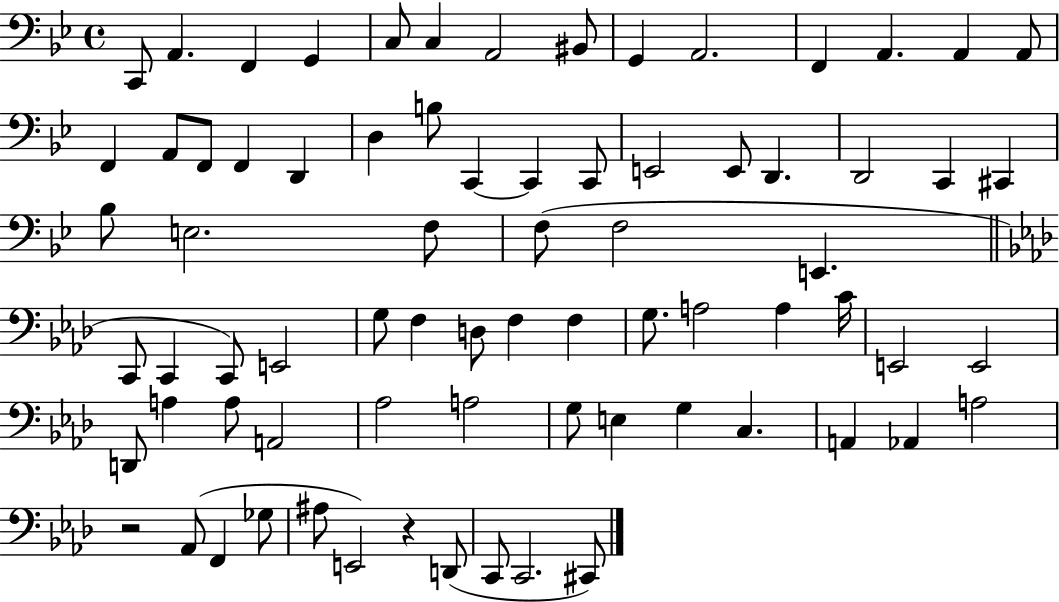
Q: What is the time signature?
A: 4/4